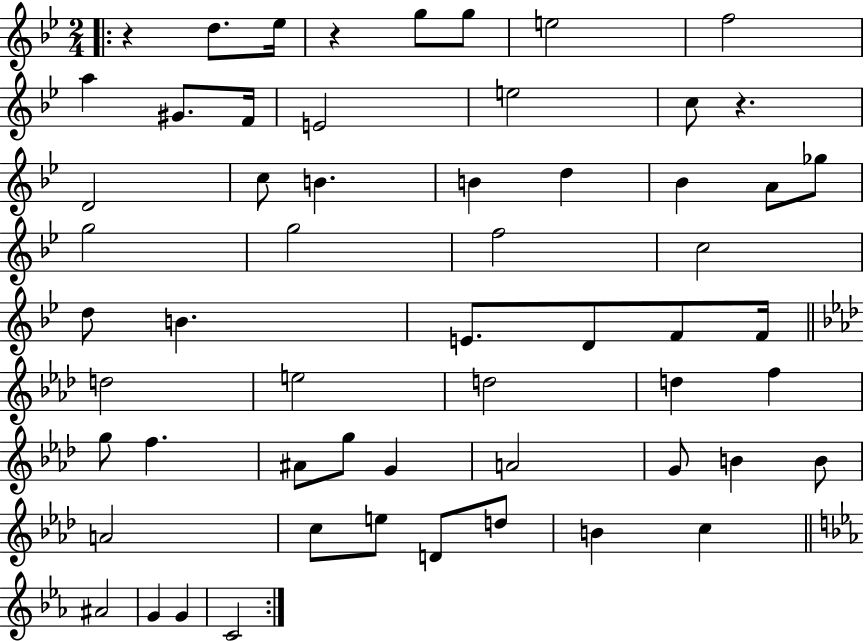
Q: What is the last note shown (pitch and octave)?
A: C4